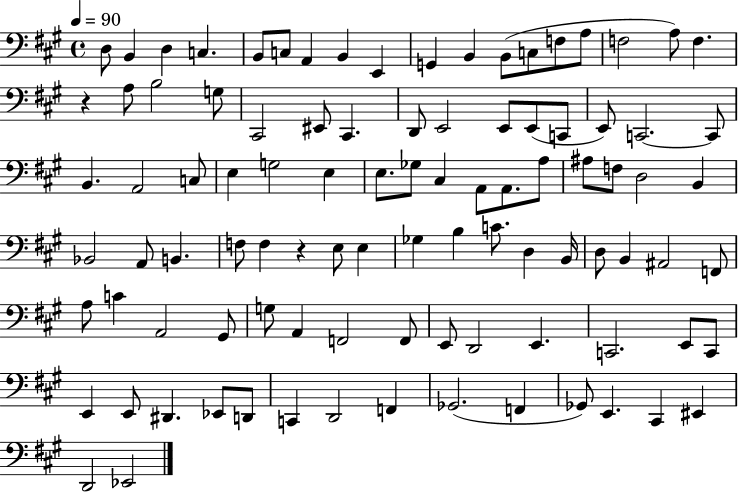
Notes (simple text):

D3/e B2/q D3/q C3/q. B2/e C3/e A2/q B2/q E2/q G2/q B2/q B2/e C3/e F3/e A3/e F3/h A3/e F3/q. R/q A3/e B3/h G3/e C#2/h E#2/e C#2/q. D2/e E2/h E2/e E2/e C2/e E2/e C2/h. C2/e B2/q. A2/h C3/e E3/q G3/h E3/q E3/e. Gb3/e C#3/q A2/e A2/e. A3/e A#3/e F3/e D3/h B2/q Bb2/h A2/e B2/q. F3/e F3/q R/q E3/e E3/q Gb3/q B3/q C4/e. D3/q B2/s D3/e B2/q A#2/h F2/e A3/e C4/q A2/h G#2/e G3/e A2/q F2/h F2/e E2/e D2/h E2/q. C2/h. E2/e C2/e E2/q E2/e D#2/q. Eb2/e D2/e C2/q D2/h F2/q Gb2/h. F2/q Gb2/e E2/q. C#2/q E#2/q D2/h Eb2/h